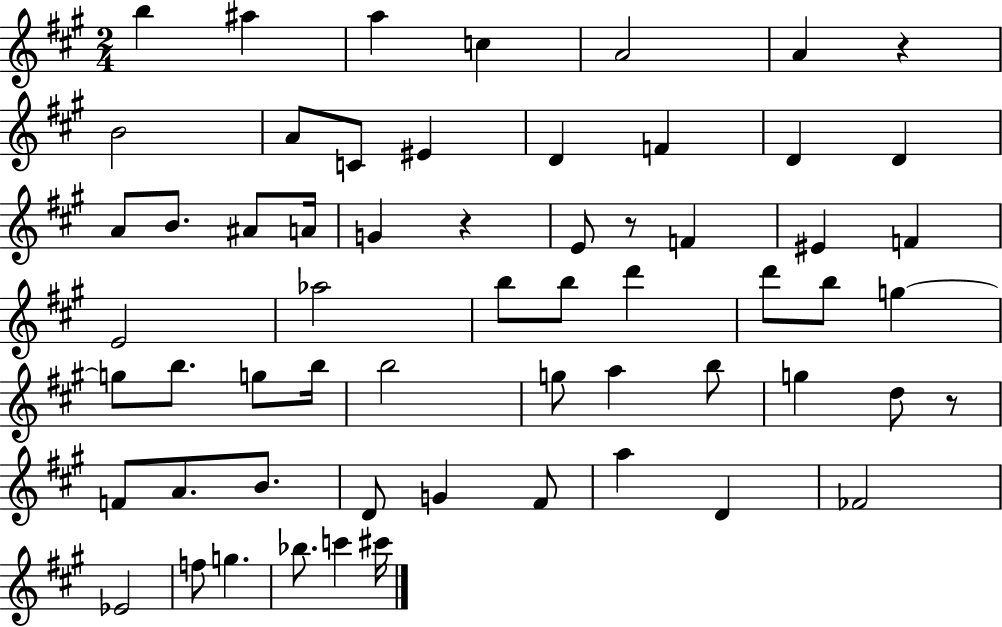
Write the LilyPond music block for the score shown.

{
  \clef treble
  \numericTimeSignature
  \time 2/4
  \key a \major
  b''4 ais''4 | a''4 c''4 | a'2 | a'4 r4 | \break b'2 | a'8 c'8 eis'4 | d'4 f'4 | d'4 d'4 | \break a'8 b'8. ais'8 a'16 | g'4 r4 | e'8 r8 f'4 | eis'4 f'4 | \break e'2 | aes''2 | b''8 b''8 d'''4 | d'''8 b''8 g''4~ | \break g''8 b''8. g''8 b''16 | b''2 | g''8 a''4 b''8 | g''4 d''8 r8 | \break f'8 a'8. b'8. | d'8 g'4 fis'8 | a''4 d'4 | fes'2 | \break ees'2 | f''8 g''4. | bes''8. c'''4 cis'''16 | \bar "|."
}